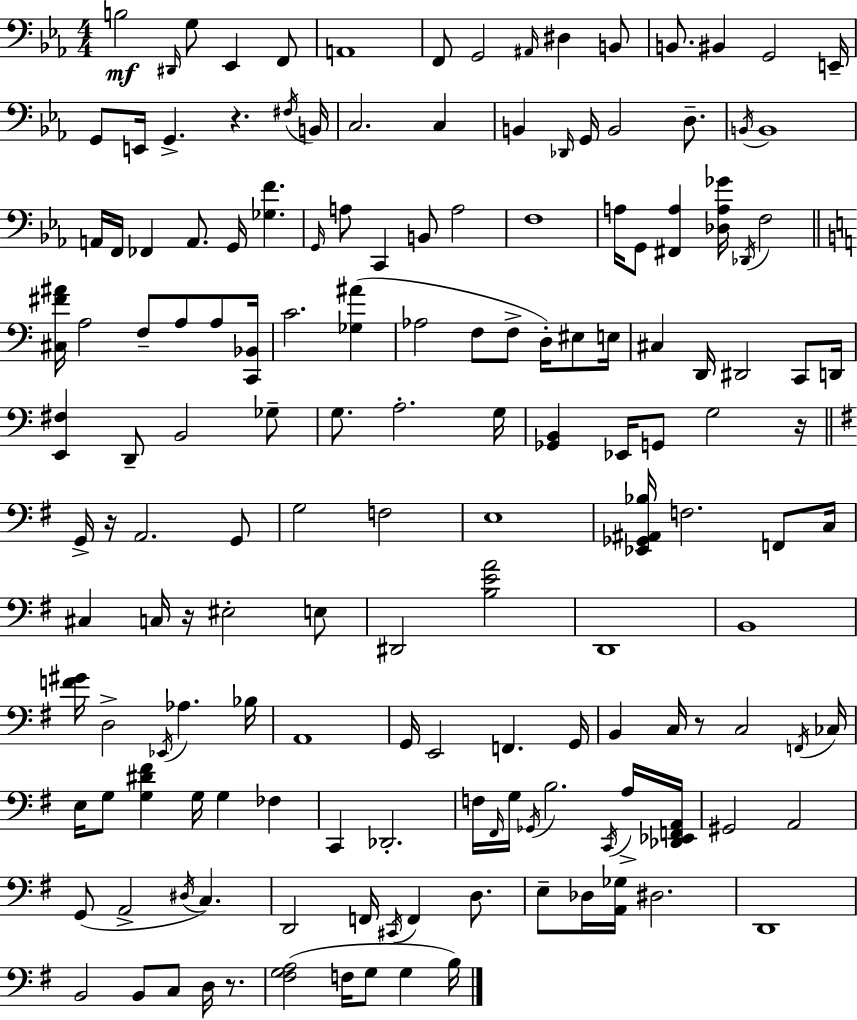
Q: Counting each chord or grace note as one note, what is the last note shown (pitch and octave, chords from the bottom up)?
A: B3